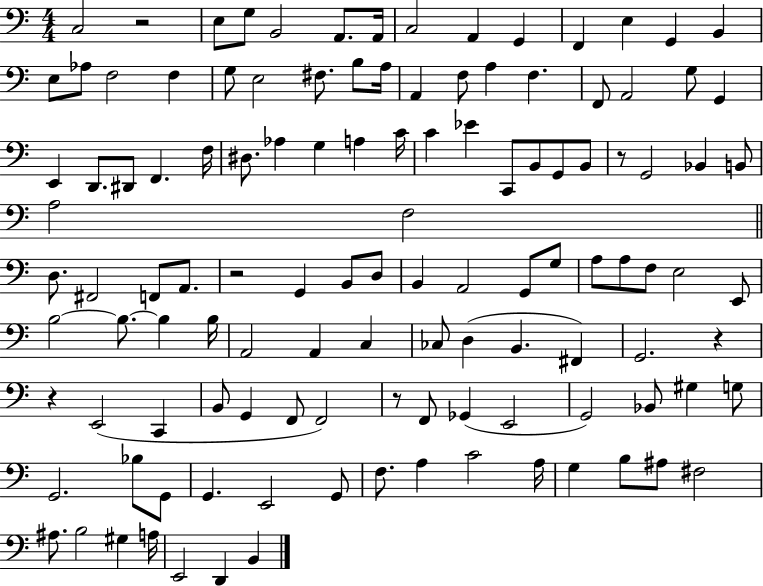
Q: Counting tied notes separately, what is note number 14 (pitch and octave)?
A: E3